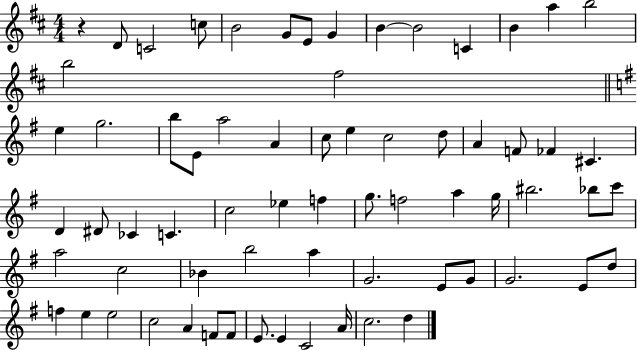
X:1
T:
M:4/4
L:1/8
K:D
z2 D =C4 =c | B4 G E G2 | B2- B4 =C2 | B2 a2 b4 |
b4 f4 ||
K:Em
e2 g6 | b E a4 A2 | c e2 c4 d | A2 =F _F2 ^C3 |
D2 ^D _C2 =C3 | c4 _e2 =f2 | g3/2 =f4 a2 g/2 | ^b6 _b c' |
a4 c4 | _B2 =b4 a2 | G6 E G | G6 E d |
=f2 e2 e4 | c4 A2 =F =F | E3/2 E2 C4 A/2 | c6 d2 |]